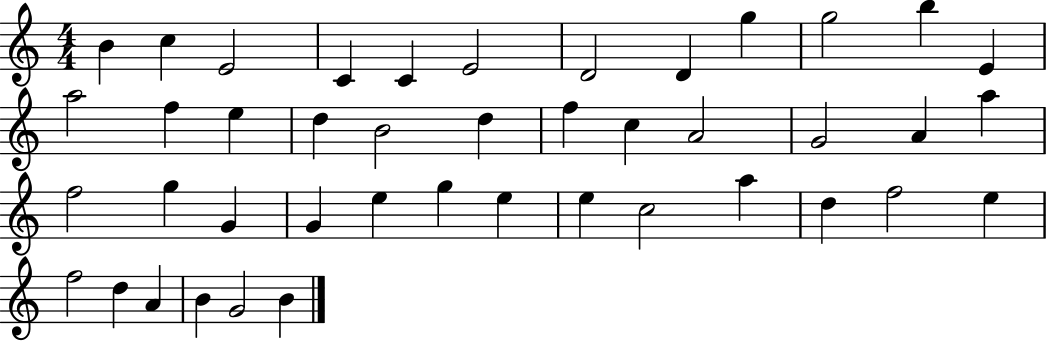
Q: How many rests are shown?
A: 0